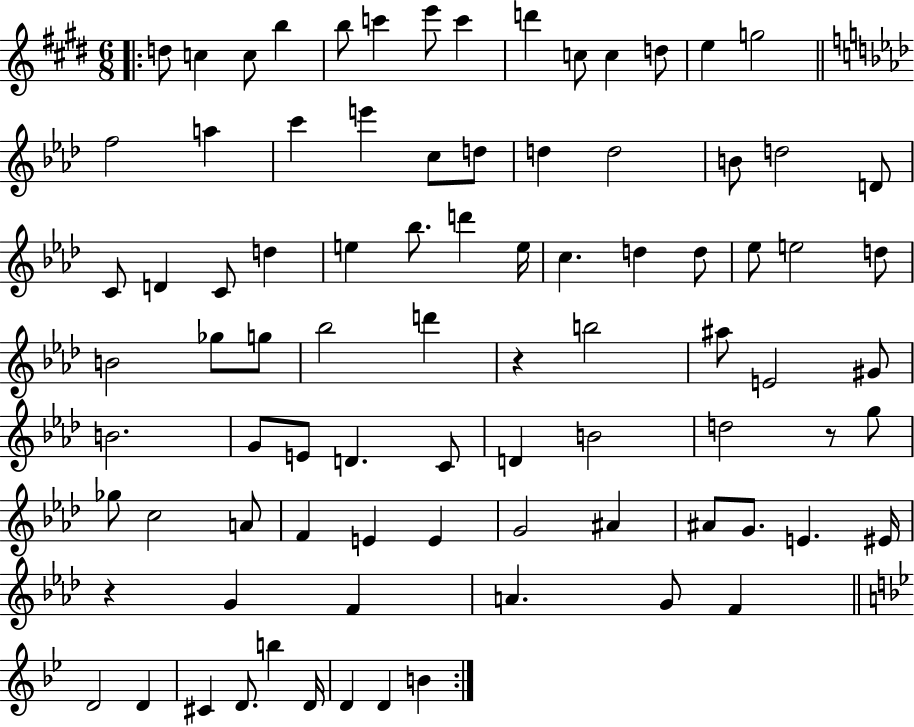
{
  \clef treble
  \numericTimeSignature
  \time 6/8
  \key e \major
  \repeat volta 2 { \bar ".|:" d''8 c''4 c''8 b''4 | b''8 c'''4 e'''8 c'''4 | d'''4 c''8 c''4 d''8 | e''4 g''2 | \break \bar "||" \break \key f \minor f''2 a''4 | c'''4 e'''4 c''8 d''8 | d''4 d''2 | b'8 d''2 d'8 | \break c'8 d'4 c'8 d''4 | e''4 bes''8. d'''4 e''16 | c''4. d''4 d''8 | ees''8 e''2 d''8 | \break b'2 ges''8 g''8 | bes''2 d'''4 | r4 b''2 | ais''8 e'2 gis'8 | \break b'2. | g'8 e'8 d'4. c'8 | d'4 b'2 | d''2 r8 g''8 | \break ges''8 c''2 a'8 | f'4 e'4 e'4 | g'2 ais'4 | ais'8 g'8. e'4. eis'16 | \break r4 g'4 f'4 | a'4. g'8 f'4 | \bar "||" \break \key bes \major d'2 d'4 | cis'4 d'8. b''4 d'16 | d'4 d'4 b'4 | }
}